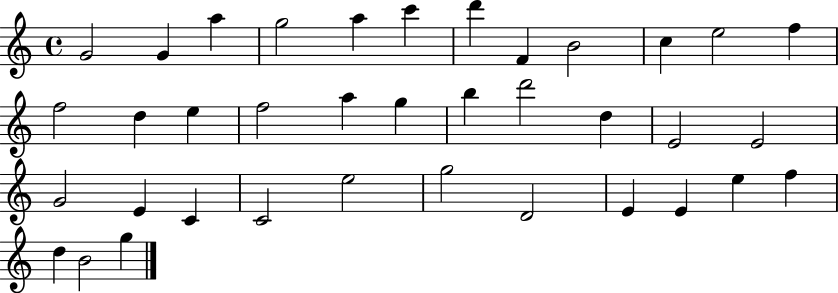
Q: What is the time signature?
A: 4/4